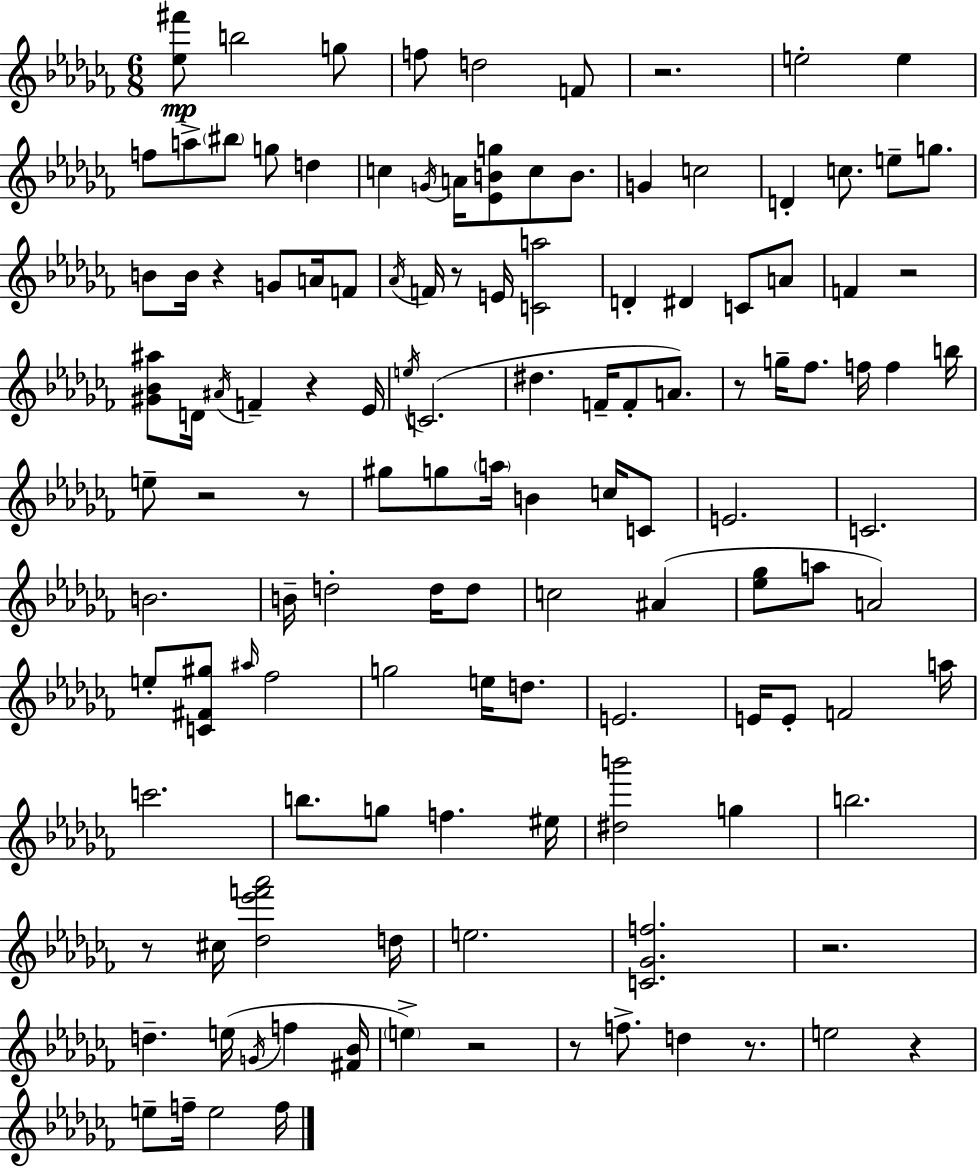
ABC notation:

X:1
T:
M:6/8
L:1/8
K:Abm
!mp![e^f'] =b4 =g | =f =d4 =F | z6 | .=e4 =e2 |
=f !accent!=a ^b =g =d2 | =c2 {/=G/2} =A/2 [E=B=g] =c =B3/2 | =G2 =c4 | .=D2 =c3/2 !tenuto!=e =g3/2 |
=B =B/2 z2 =G =A/2 =F | {/A/2} =F/2 z =E/2 [=C=a]4 | .=D2 ^D2 =C =A | =F2 z4 |
[^GB^a] =D/2 {/^A/2} !tenuto!=F2 z2 E/2 | {/=e/2} (=C6 | ^d3 !tenuto!=F/2 .=F =A3/2) | z !tenuto!=g/2 f3/2 =f/2 =f2 =b/2 |
!tenuto!=e z4 z | ^g =g =a/2 =B2 =c/2 =C | =E6 | =C6 |
=B6 | !tenuto!=B/2 .=d4 =d/2 =d | =c4 (^A2 | [eg] =a =A4) |
.=e [=C^F^g] {^a/2} _f4 | =g4 =e/2 =d3/2 | =E6 | =E/2 .=E =F4 =a/2 |
=c'6 | =b3/2 =g =f3 ^e/2 | [^d=b']4 =g2 | =b6 |
z ^c/2 [de'=f'a']4 =d/2 | =e6 | [=CG=f]6 | z6 |
!tenuto!=d3 (=e/2 {/=G/2} =f2 [^FB]/2 | !accent!=e2) z4 | z !accent!=f3/2 =d2 z3/2 | =e4 z2 |
!tenuto!=e !tenuto!=f/2 =e4 =f/2 |]